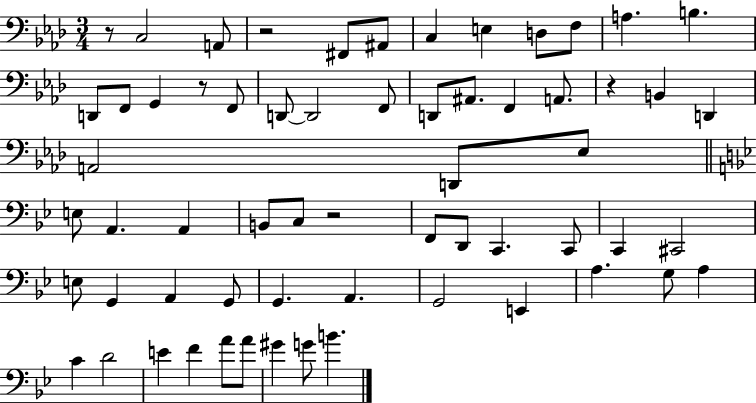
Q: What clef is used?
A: bass